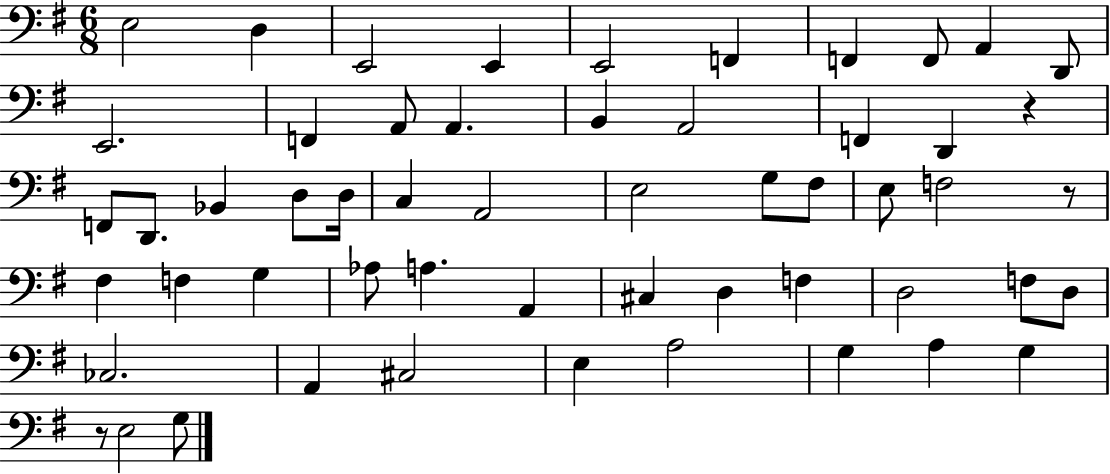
E3/h D3/q E2/h E2/q E2/h F2/q F2/q F2/e A2/q D2/e E2/h. F2/q A2/e A2/q. B2/q A2/h F2/q D2/q R/q F2/e D2/e. Bb2/q D3/e D3/s C3/q A2/h E3/h G3/e F#3/e E3/e F3/h R/e F#3/q F3/q G3/q Ab3/e A3/q. A2/q C#3/q D3/q F3/q D3/h F3/e D3/e Cb3/h. A2/q C#3/h E3/q A3/h G3/q A3/q G3/q R/e E3/h G3/e